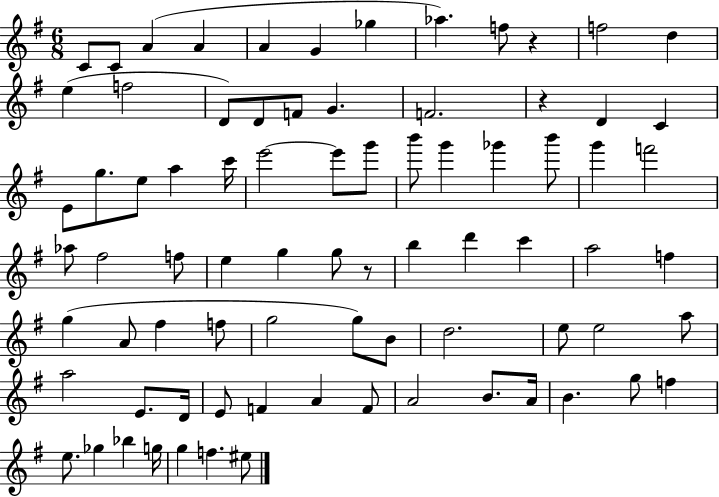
{
  \clef treble
  \numericTimeSignature
  \time 6/8
  \key g \major
  c'8 c'8 a'4( a'4 | a'4 g'4 ges''4 | aes''4.) f''8 r4 | f''2 d''4 | \break e''4( f''2 | d'8) d'8 f'8 g'4. | f'2. | r4 d'4 c'4 | \break e'8 g''8. e''8 a''4 c'''16 | e'''2~ e'''8 g'''8 | b'''8 g'''4 ges'''4 b'''8 | g'''4 f'''2 | \break aes''8 fis''2 f''8 | e''4 g''4 g''8 r8 | b''4 d'''4 c'''4 | a''2 f''4 | \break g''4( a'8 fis''4 f''8 | g''2 g''8) b'8 | d''2. | e''8 e''2 a''8 | \break a''2 e'8. d'16 | e'8 f'4 a'4 f'8 | a'2 b'8. a'16 | b'4. g''8 f''4 | \break e''8. ges''4 bes''4 g''16 | g''4 f''4. eis''8 | \bar "|."
}